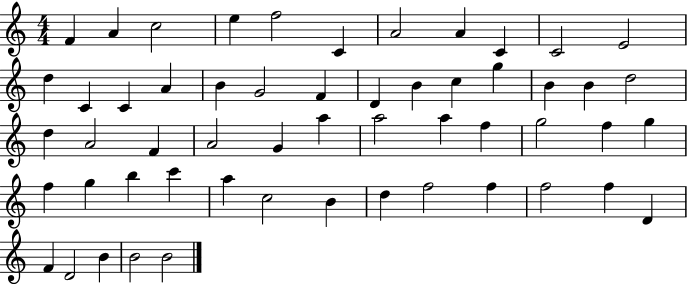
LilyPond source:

{
  \clef treble
  \numericTimeSignature
  \time 4/4
  \key c \major
  f'4 a'4 c''2 | e''4 f''2 c'4 | a'2 a'4 c'4 | c'2 e'2 | \break d''4 c'4 c'4 a'4 | b'4 g'2 f'4 | d'4 b'4 c''4 g''4 | b'4 b'4 d''2 | \break d''4 a'2 f'4 | a'2 g'4 a''4 | a''2 a''4 f''4 | g''2 f''4 g''4 | \break f''4 g''4 b''4 c'''4 | a''4 c''2 b'4 | d''4 f''2 f''4 | f''2 f''4 d'4 | \break f'4 d'2 b'4 | b'2 b'2 | \bar "|."
}